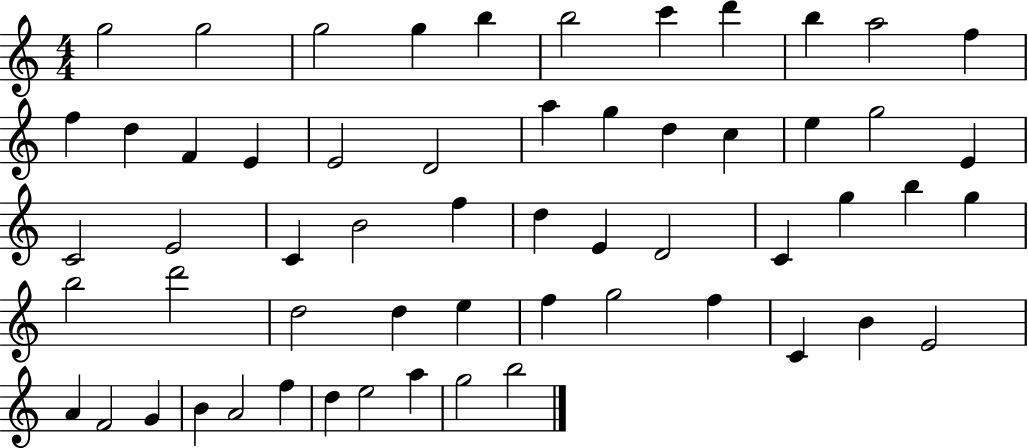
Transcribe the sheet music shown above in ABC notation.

X:1
T:
M:4/4
L:1/8
K:C
g4 g4 | g4 g2 b2 | b4 c'2 d'2 | b2 a4 f2 |
f2 d2 F2 E2 | E4 D4 | a2 g2 d2 c2 | e2 g4 E2 |
C4 E4 | C2 B4 f2 | d2 E2 D4 | C2 g2 b2 g2 |
b4 d'4 | d4 d2 e2 | f2 g4 f2 | C2 B2 E4 |
A2 F4 G2 | B2 A4 f2 | d2 e4 a2 | g4 b4 |]